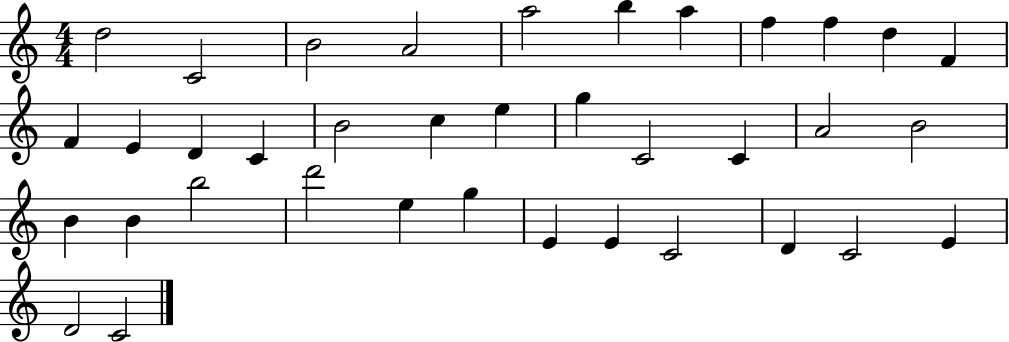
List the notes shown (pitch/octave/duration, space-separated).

D5/h C4/h B4/h A4/h A5/h B5/q A5/q F5/q F5/q D5/q F4/q F4/q E4/q D4/q C4/q B4/h C5/q E5/q G5/q C4/h C4/q A4/h B4/h B4/q B4/q B5/h D6/h E5/q G5/q E4/q E4/q C4/h D4/q C4/h E4/q D4/h C4/h